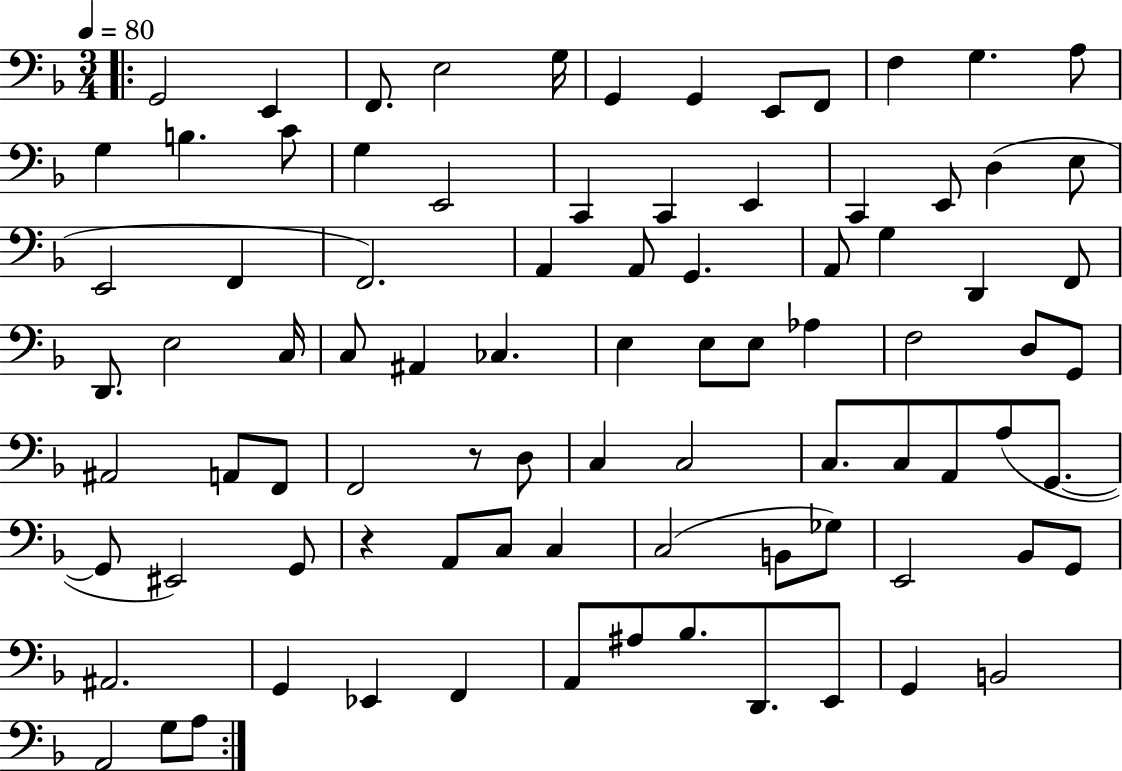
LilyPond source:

{
  \clef bass
  \numericTimeSignature
  \time 3/4
  \key f \major
  \tempo 4 = 80
  \repeat volta 2 { \bar ".|:" g,2 e,4 | f,8. e2 g16 | g,4 g,4 e,8 f,8 | f4 g4. a8 | \break g4 b4. c'8 | g4 e,2 | c,4 c,4 e,4 | c,4 e,8 d4( e8 | \break e,2 f,4 | f,2.) | a,4 a,8 g,4. | a,8 g4 d,4 f,8 | \break d,8. e2 c16 | c8 ais,4 ces4. | e4 e8 e8 aes4 | f2 d8 g,8 | \break ais,2 a,8 f,8 | f,2 r8 d8 | c4 c2 | c8. c8 a,8 a8( g,8.~ | \break g,8 eis,2) g,8 | r4 a,8 c8 c4 | c2( b,8 ges8) | e,2 bes,8 g,8 | \break ais,2. | g,4 ees,4 f,4 | a,8 ais8 bes8. d,8. e,8 | g,4 b,2 | \break a,2 g8 a8 | }
}